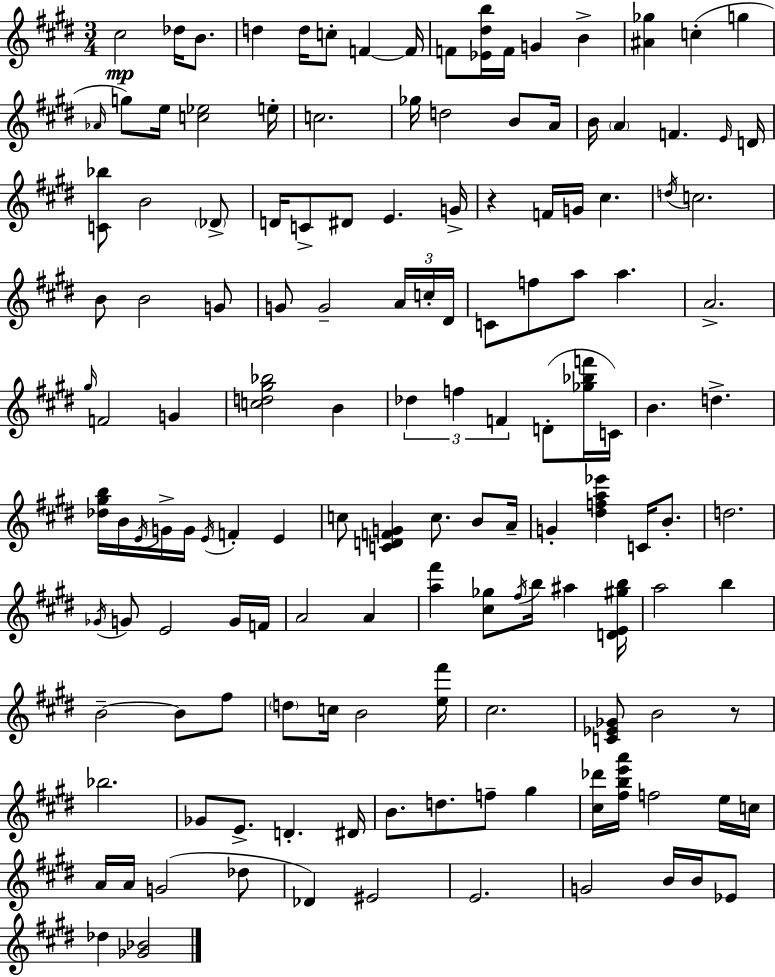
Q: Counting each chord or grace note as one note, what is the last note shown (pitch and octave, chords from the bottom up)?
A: [Gb4,Bb4]